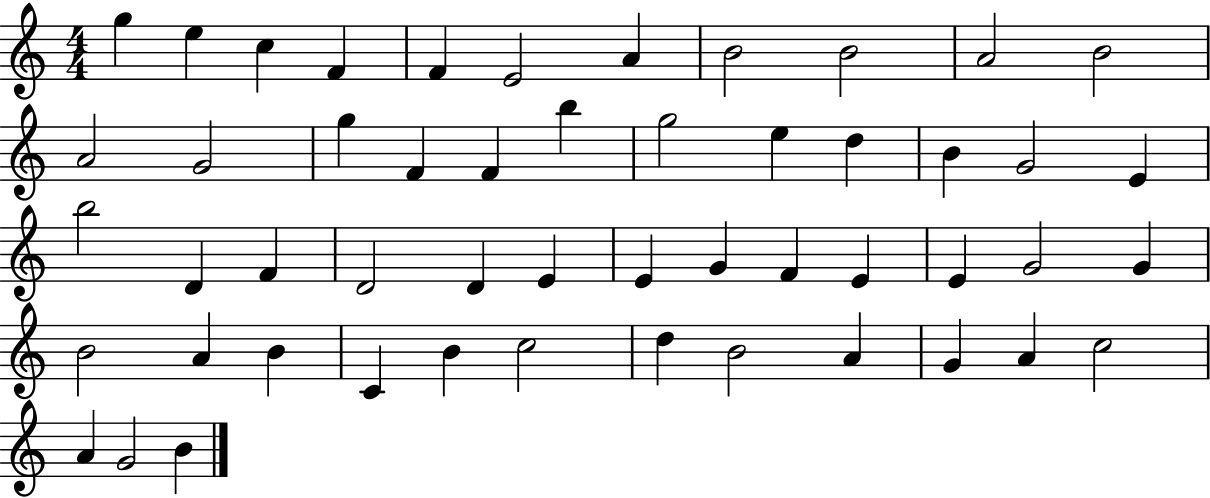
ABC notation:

X:1
T:
M:4/4
L:1/8
K:C
g2 e2 c2 F2 | F2 E4 A2 | B4 B4 | A4 B4 |
A4 G4 | g2 F2 F2 b2 | g4 e2 d2 | B2 G4 E2 |
b4 D2 F2 | D4 D2 E2 | E2 G2 F2 E2 | E2 G4 G2 |
B4 A2 B2 | C2 B2 c4 | d2 B4 A2 | G2 A2 c4 |
A2 G4 B2 |]